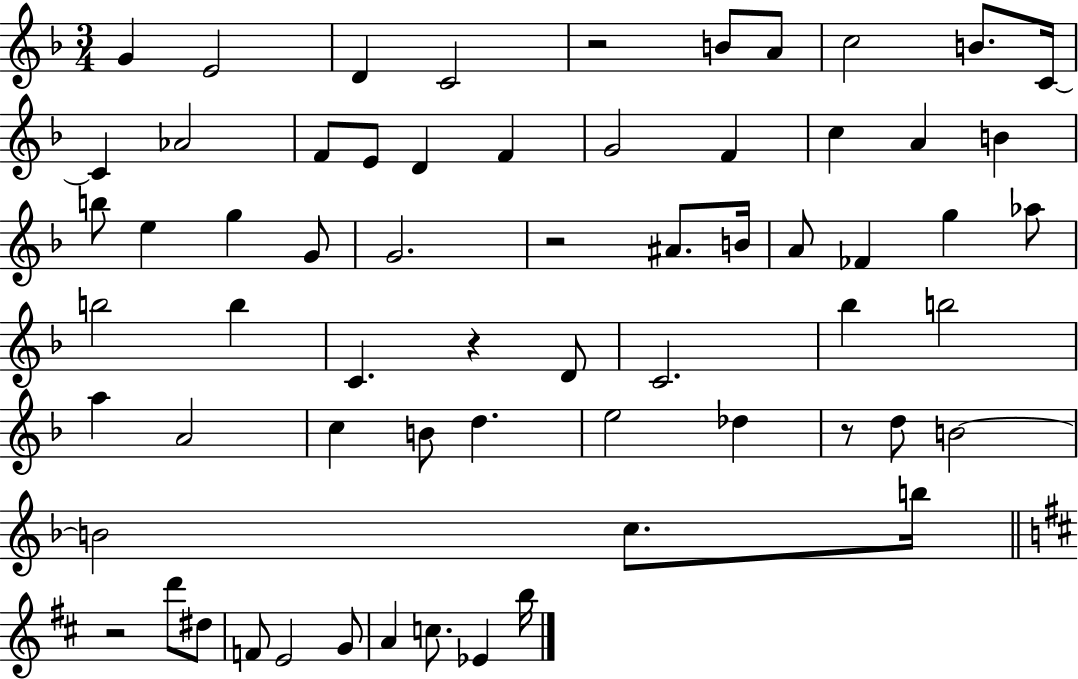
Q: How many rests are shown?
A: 5